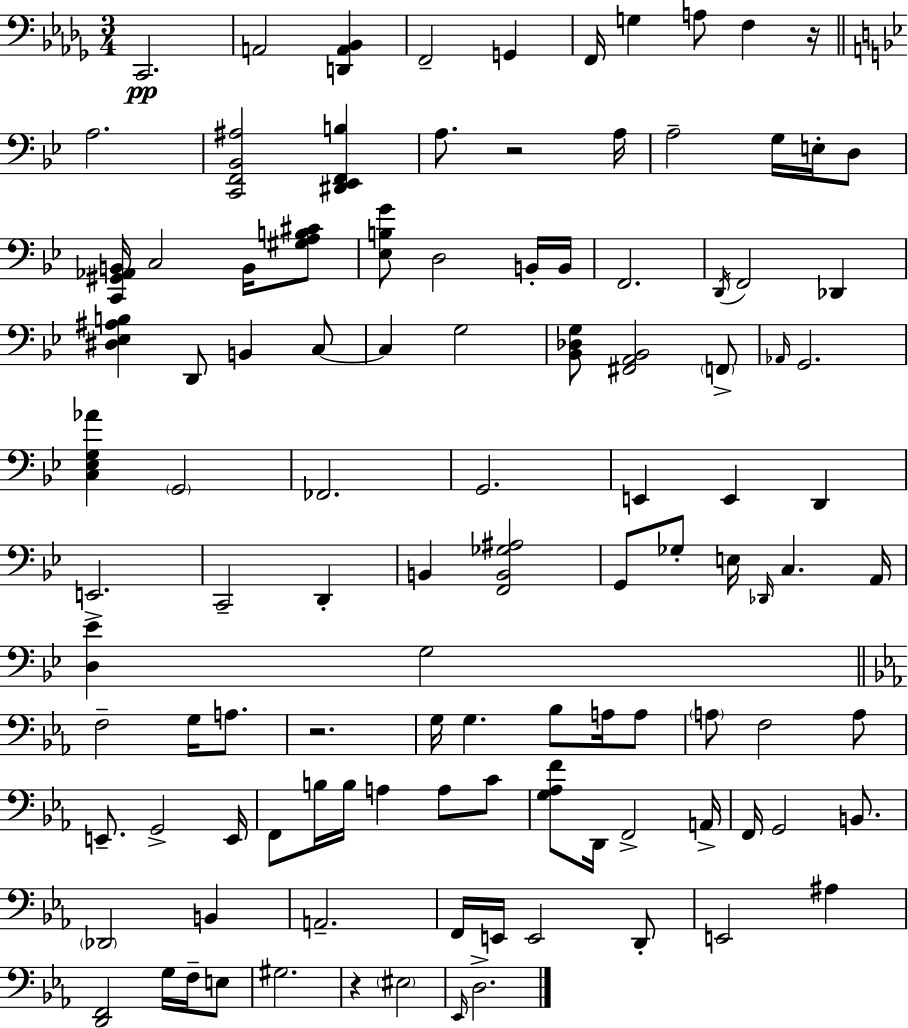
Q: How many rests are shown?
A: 4